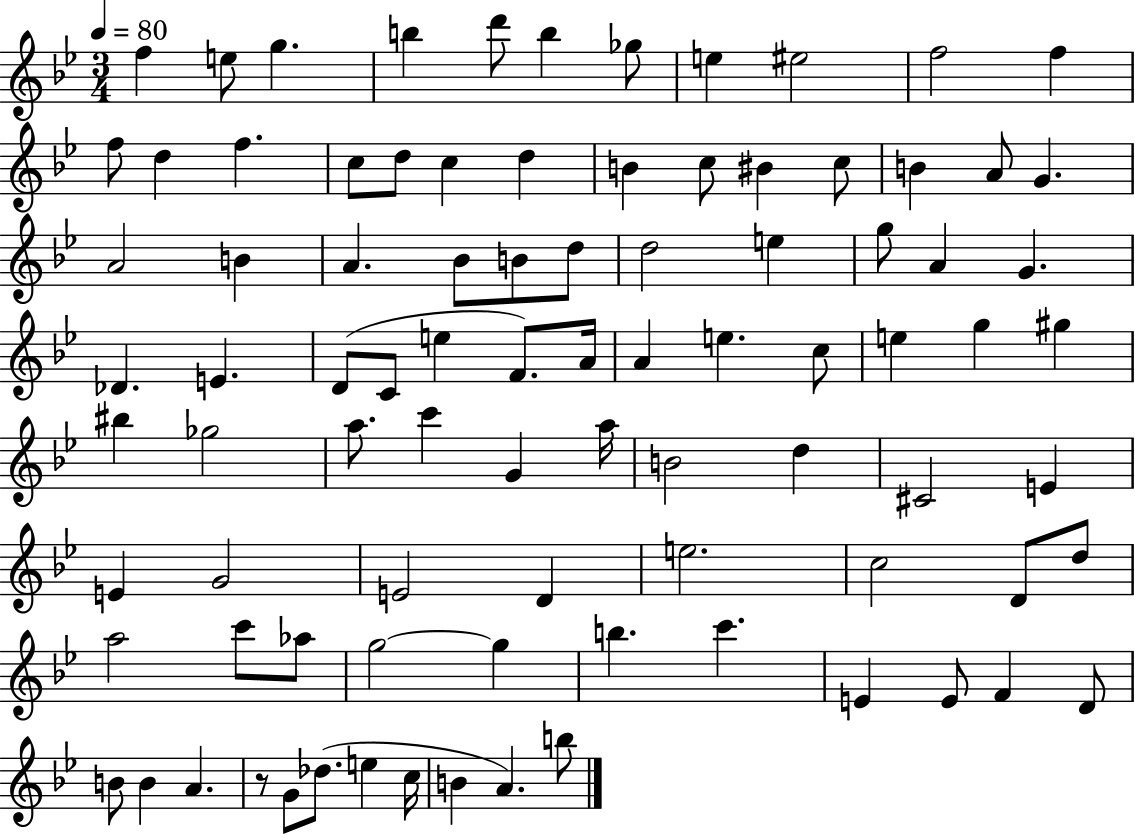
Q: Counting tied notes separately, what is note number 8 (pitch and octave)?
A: E5